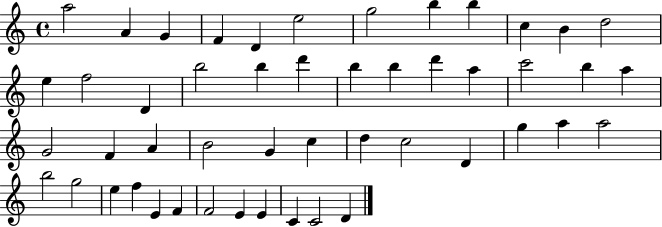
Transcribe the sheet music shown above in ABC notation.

X:1
T:
M:C
L:1/8
K:C
a4 A2 G2 | F2 D2 e4 | g4 b2 b2 | c2 B2 d4 |
e2 f4 D2 | b4 b2 d'2 | b2 b2 d'2 a2 | c'4 b2 a2 |
G4 F2 A2 | B4 G2 c2 | d2 c4 D2 | g2 a2 a4 |
b4 g4 | e2 f2 E2 F2 | F4 E2 E2 | C2 C4 D2 |]